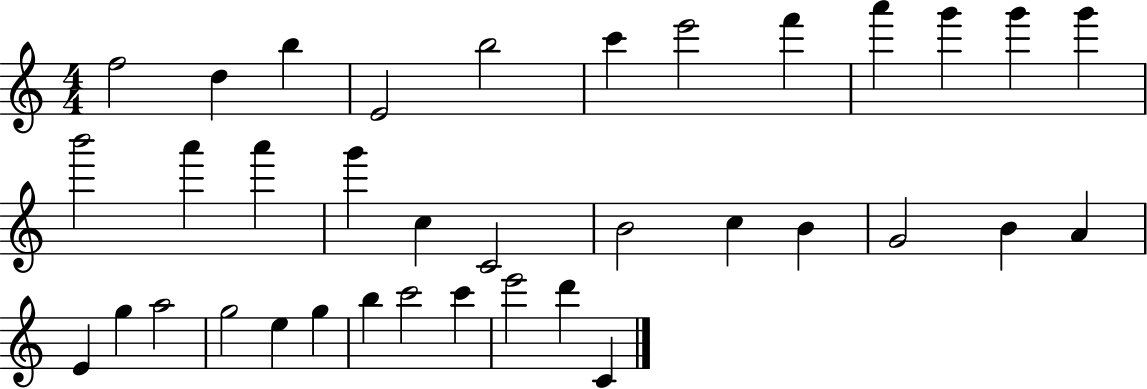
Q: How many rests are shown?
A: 0